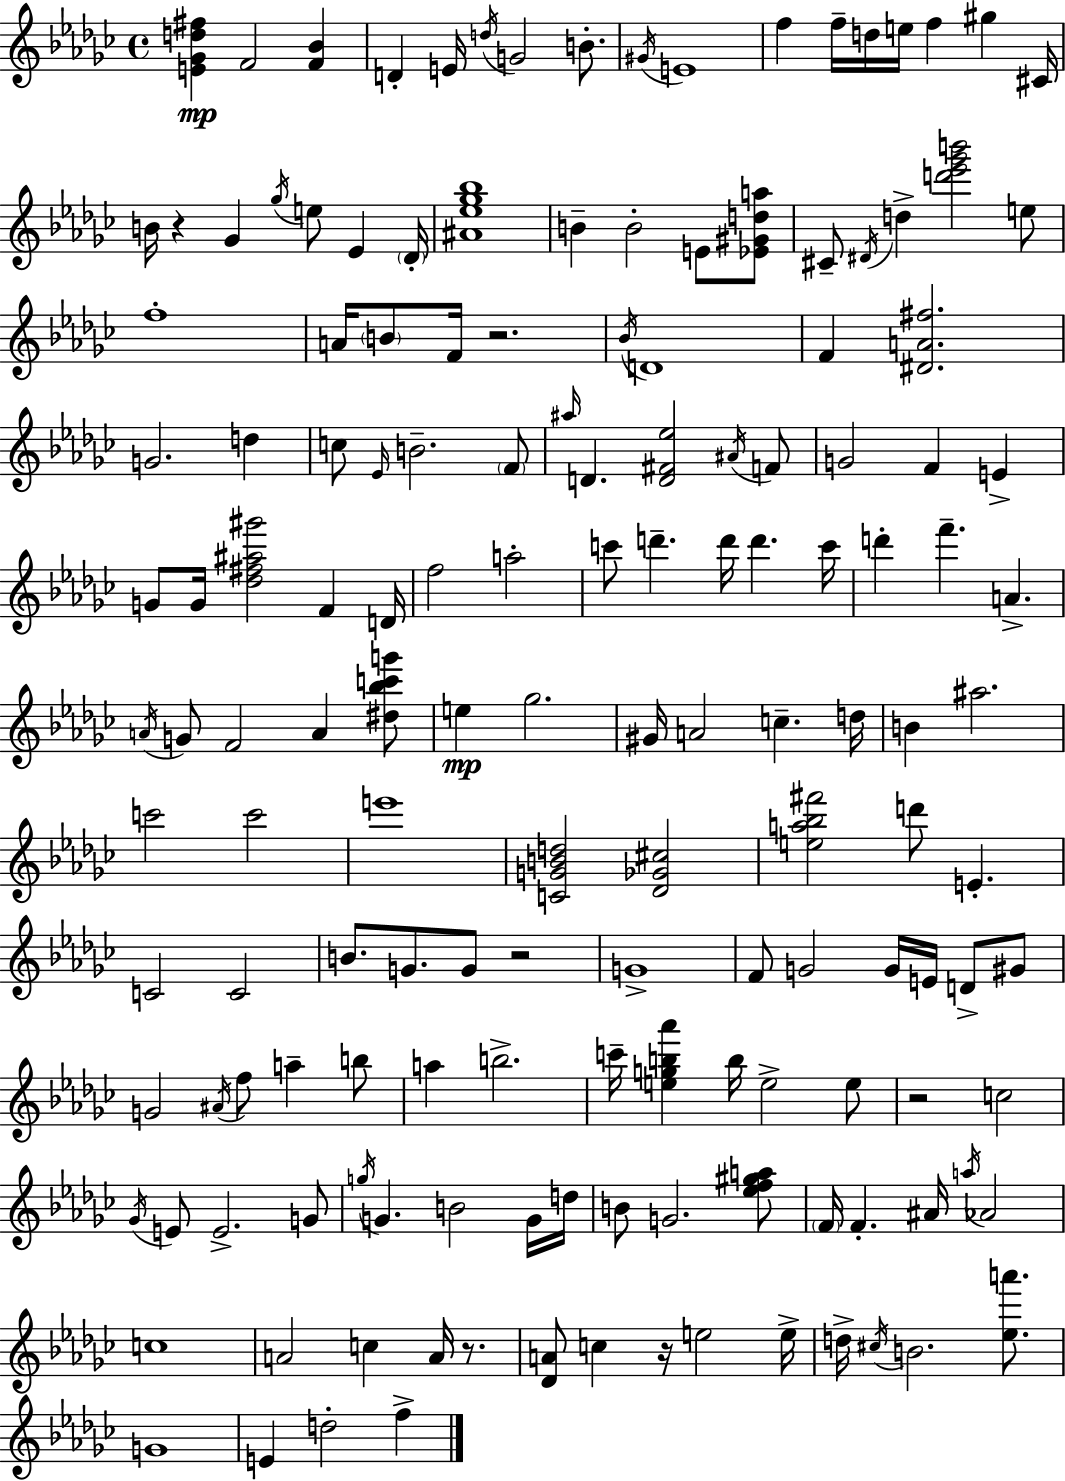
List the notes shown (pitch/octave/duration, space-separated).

[E4,Gb4,D5,F#5]/q F4/h [F4,Bb4]/q D4/q E4/s {D5/s} G4/h B4/e. {G#4/s} E4/w F5/q F5/s D5/s E5/s F5/q G#5/q C#4/s B4/s R/q Gb4/q {Gb5/s} E5/e Eb4/q Db4/s [A#4,Eb5,Gb5,Bb5]/w B4/q B4/h E4/e [Eb4,G#4,D5,A5]/e C#4/e {D#4/s} D5/q [D6,Eb6,Gb6,B6]/h E5/e F5/w A4/s B4/e F4/s R/h. {Bb4/s} D4/w F4/q [D#4,A4,F#5]/h. G4/h. D5/q C5/e {Eb4/s} B4/h. F4/e {A#5/s} D4/q. [D4,F#4,Eb5]/h {A#4/s} F4/e G4/h F4/q E4/q G4/e G4/s [Db5,F#5,A#5,G#6]/h F4/q D4/s F5/h A5/h C6/e D6/q. D6/s D6/q. C6/s D6/q F6/q. A4/q. {A4/s} G4/e F4/h A4/q [D#5,Bb5,C6,G6]/e E5/q Gb5/h. G#4/s A4/h C5/q. D5/s B4/q A#5/h. C6/h C6/h E6/w [C4,G4,B4,D5]/h [Db4,Gb4,C#5]/h [E5,A5,Bb5,F#6]/h D6/e E4/q. C4/h C4/h B4/e. G4/e. G4/e R/h G4/w F4/e G4/h G4/s E4/s D4/e G#4/e G4/h {A#4/s} F5/e A5/q B5/e A5/q B5/h. C6/s [E5,G5,B5,Ab6]/q B5/s E5/h E5/e R/h C5/h {Gb4/s} E4/e E4/h. G4/e {G5/s} G4/q. B4/h G4/s D5/s B4/e G4/h. [Eb5,F5,G#5,A5]/e F4/s F4/q. A#4/s {A5/s} Ab4/h C5/w A4/h C5/q A4/s R/e. [Db4,A4]/e C5/q R/s E5/h E5/s D5/s {C#5/s} B4/h. [Eb5,A6]/e. G4/w E4/q D5/h F5/q